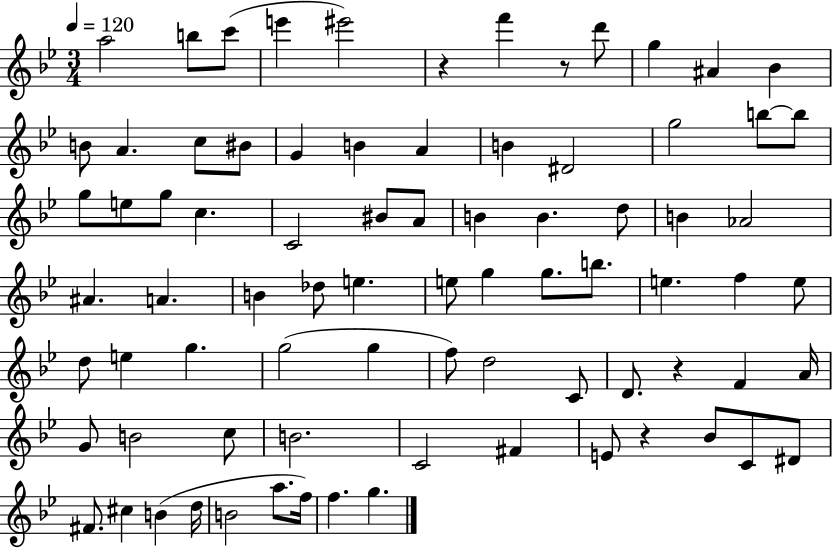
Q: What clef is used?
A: treble